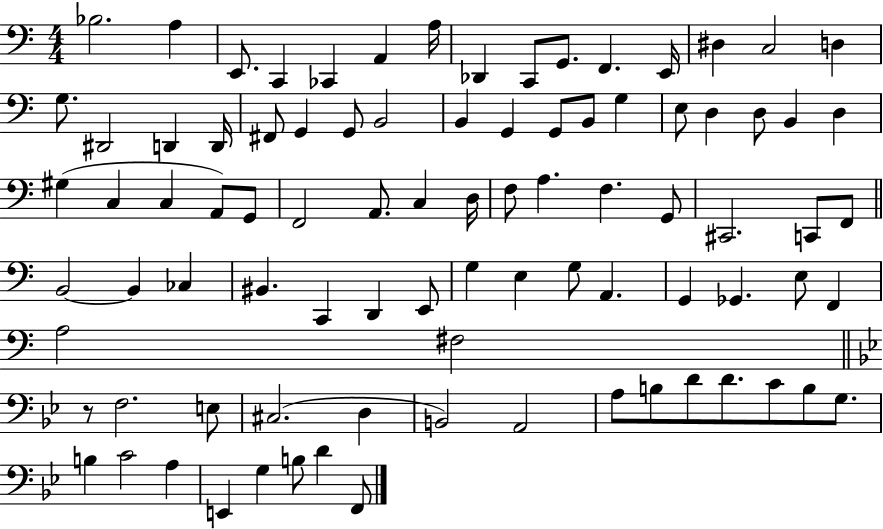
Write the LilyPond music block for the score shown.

{
  \clef bass
  \numericTimeSignature
  \time 4/4
  \key c \major
  bes2. a4 | e,8. c,4 ces,4 a,4 a16 | des,4 c,8 g,8. f,4. e,16 | dis4 c2 d4 | \break g8. dis,2 d,4 d,16 | fis,8 g,4 g,8 b,2 | b,4 g,4 g,8 b,8 g4 | e8 d4 d8 b,4 d4 | \break gis4( c4 c4 a,8) g,8 | f,2 a,8. c4 d16 | f8 a4. f4. g,8 | cis,2. c,8 f,8 | \break \bar "||" \break \key c \major b,2~ b,4 ces4 | bis,4. c,4 d,4 e,8 | g4 e4 g8 a,4. | g,4 ges,4. e8 f,4 | \break a2 fis2 | \bar "||" \break \key bes \major r8 f2. e8 | cis2.( d4 | b,2) a,2 | a8 b8 d'8 d'8. c'8 b8 g8. | \break b4 c'2 a4 | e,4 g4 b8 d'4 f,8 | \bar "|."
}